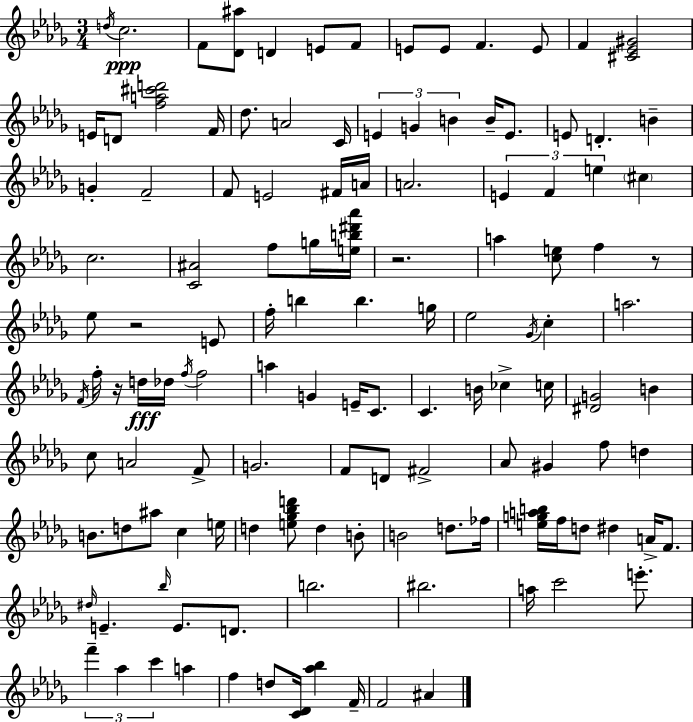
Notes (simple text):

{D5/s} C5/h. F4/e [Db4,A#5]/e D4/q E4/e F4/e E4/e E4/e F4/q. E4/e F4/q [C#4,Eb4,G#4]/h E4/s D4/e [F5,A5,C#6,D6]/h F4/s Db5/e. A4/h C4/s 3(E4/q G4/q B4/q) B4/s E4/e. E4/e D4/q. B4/q G4/q F4/h F4/e E4/h F#4/s A4/s A4/h. 3(E4/q F4/q E5/q) C#5/q C5/h. [C4,A#4]/h F5/e G5/s [E5,B5,D#6,Ab6]/s R/h. A5/q [C5,E5]/e F5/q R/e Eb5/e R/h E4/e F5/s B5/q B5/q. G5/s Eb5/h {Gb4/s} C5/q A5/h. {F4/s} F5/s R/s D5/s Db5/s {F5/s} F5/h A5/q G4/q E4/s C4/e. C4/q. B4/s Cb5/q C5/s [D#4,G4]/h B4/q C5/e A4/h F4/e G4/h. F4/e D4/e F#4/h Ab4/e G#4/q F5/e D5/q B4/e. D5/e A#5/e C5/q E5/s D5/q [E5,Gb5,Bb5,D6]/e D5/q B4/e B4/h D5/e. Fb5/s [E5,G5,A5,B5]/s F5/s D5/e D#5/q A4/s F4/e. {D#5/s} E4/q. {Bb5/s} E4/e. D4/e. B5/h. B#5/h. A5/s C6/h E6/e. 3(F6/q Ab5/q C6/q) A5/q F5/q D5/e [C4,Db4]/s [Ab5,Bb5]/q F4/s F4/h A#4/q